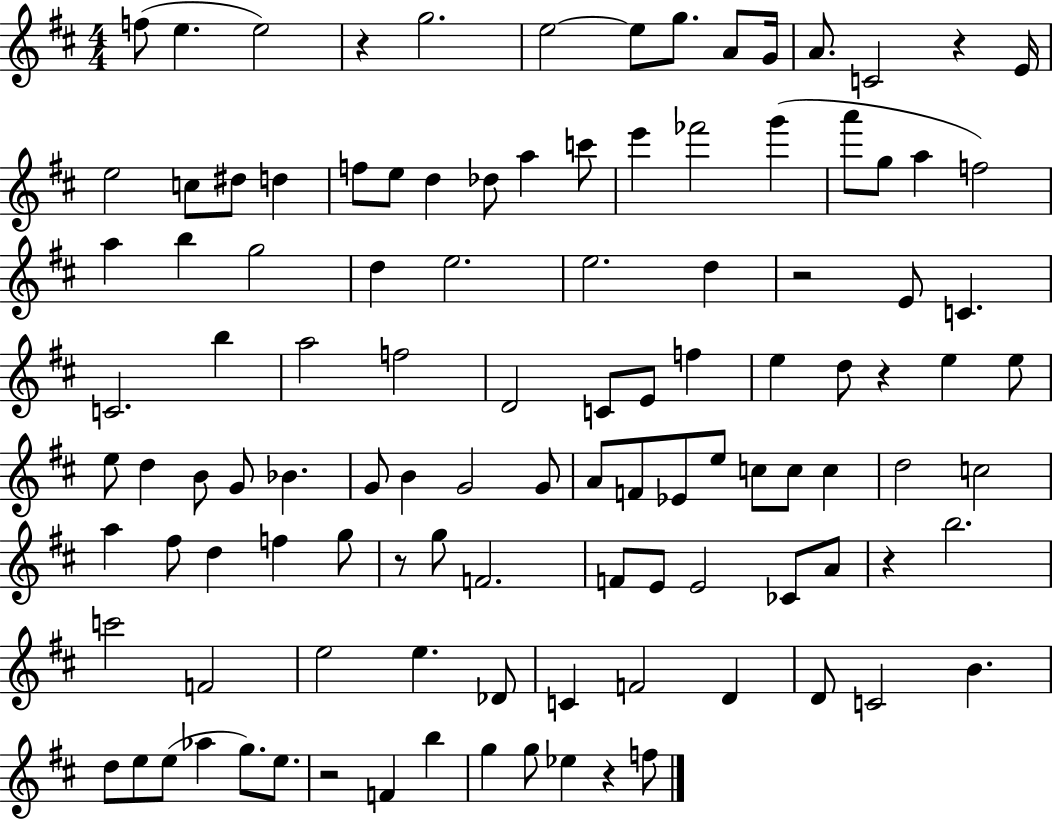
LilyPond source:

{
  \clef treble
  \numericTimeSignature
  \time 4/4
  \key d \major
  f''8( e''4. e''2) | r4 g''2. | e''2~ e''8 g''8. a'8 g'16 | a'8. c'2 r4 e'16 | \break e''2 c''8 dis''8 d''4 | f''8 e''8 d''4 des''8 a''4 c'''8 | e'''4 fes'''2 g'''4( | a'''8 g''8 a''4 f''2) | \break a''4 b''4 g''2 | d''4 e''2. | e''2. d''4 | r2 e'8 c'4. | \break c'2. b''4 | a''2 f''2 | d'2 c'8 e'8 f''4 | e''4 d''8 r4 e''4 e''8 | \break e''8 d''4 b'8 g'8 bes'4. | g'8 b'4 g'2 g'8 | a'8 f'8 ees'8 e''8 c''8 c''8 c''4 | d''2 c''2 | \break a''4 fis''8 d''4 f''4 g''8 | r8 g''8 f'2. | f'8 e'8 e'2 ces'8 a'8 | r4 b''2. | \break c'''2 f'2 | e''2 e''4. des'8 | c'4 f'2 d'4 | d'8 c'2 b'4. | \break d''8 e''8 e''8( aes''4 g''8.) e''8. | r2 f'4 b''4 | g''4 g''8 ees''4 r4 f''8 | \bar "|."
}